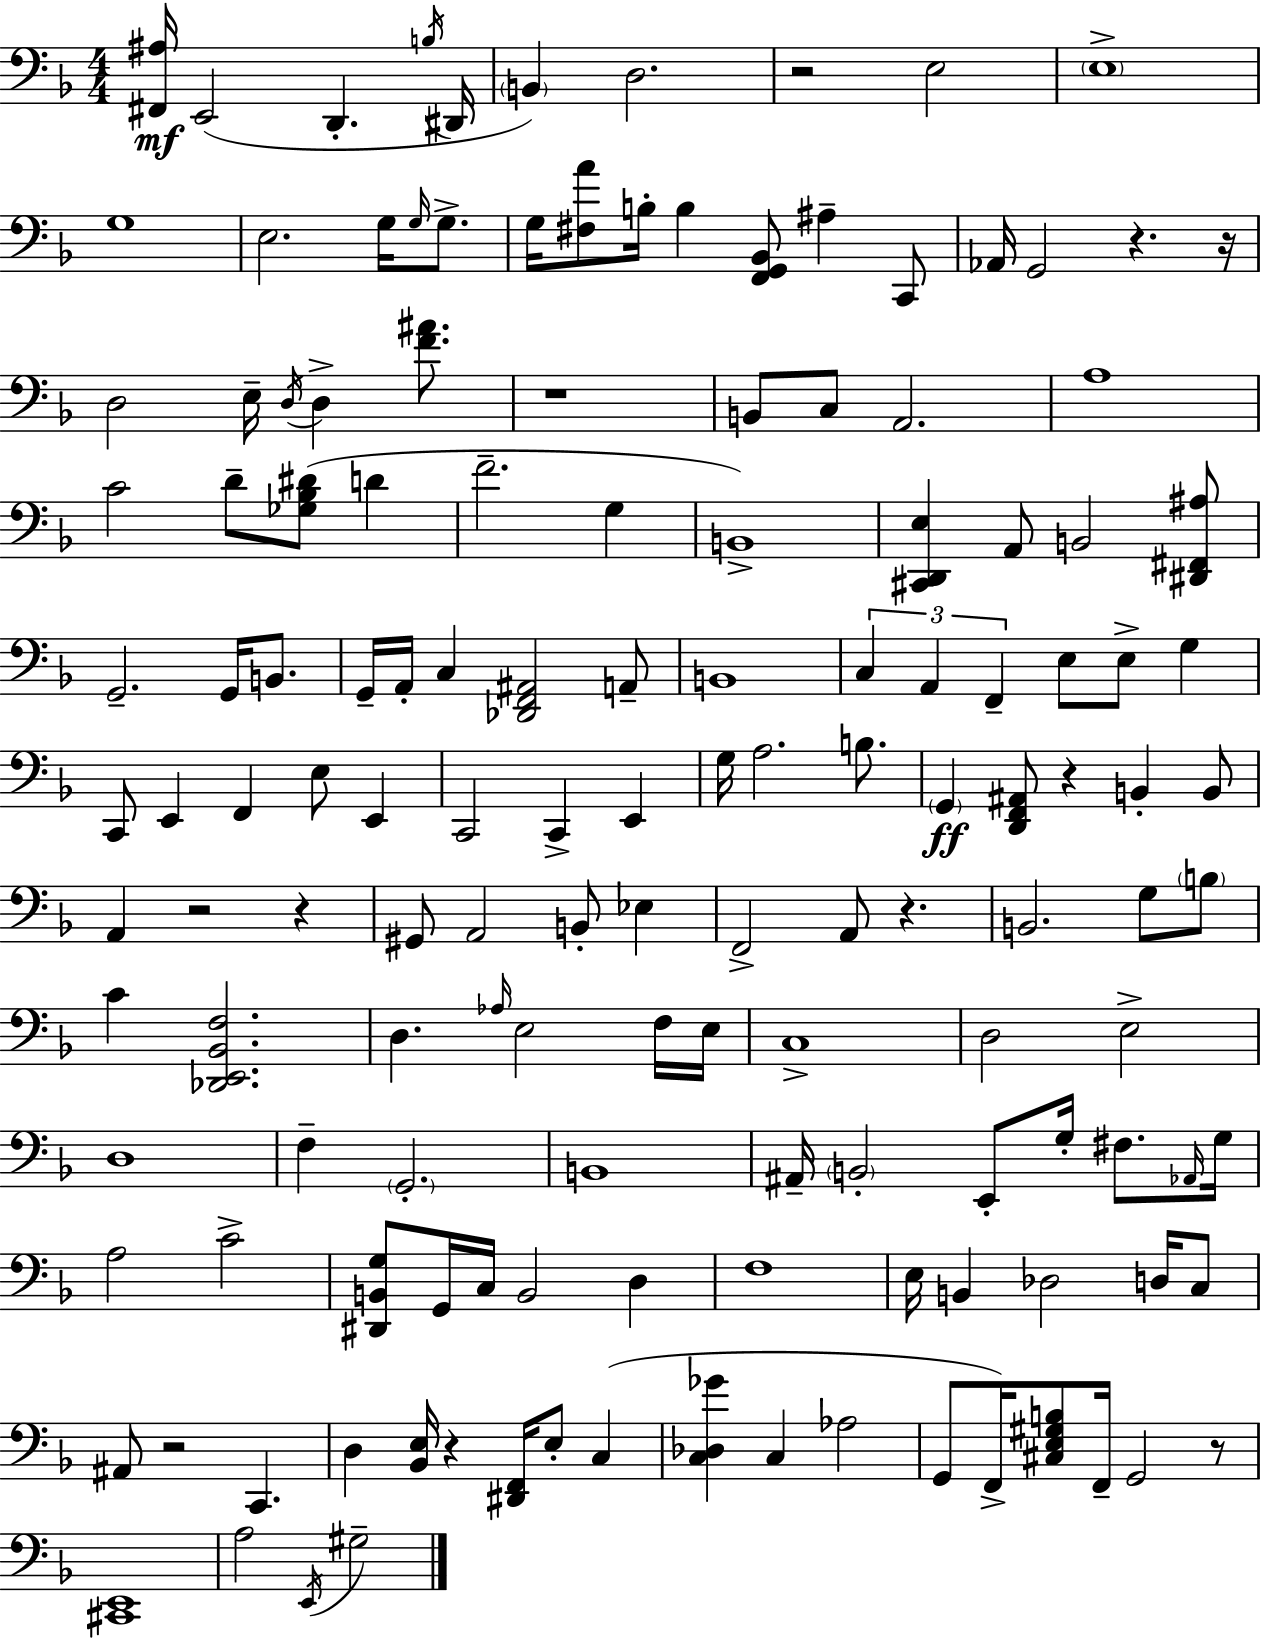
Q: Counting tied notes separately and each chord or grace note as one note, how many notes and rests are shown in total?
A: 147